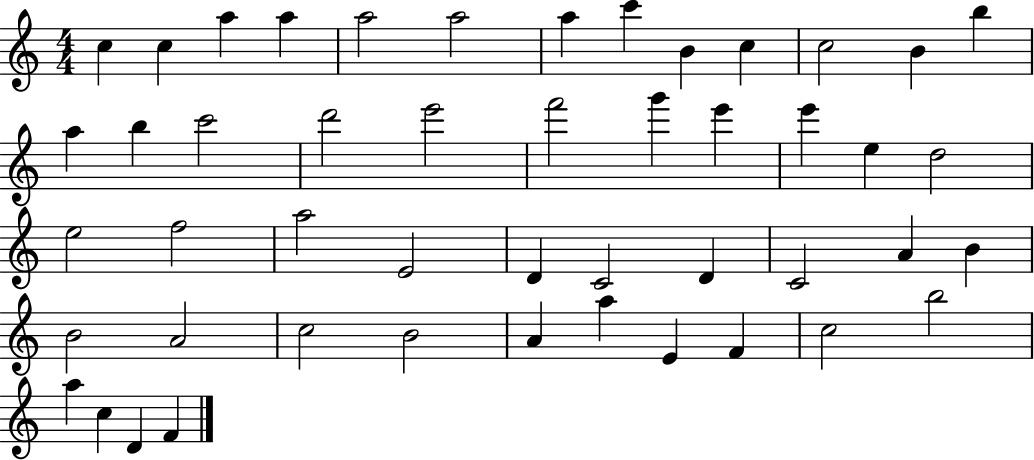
{
  \clef treble
  \numericTimeSignature
  \time 4/4
  \key c \major
  c''4 c''4 a''4 a''4 | a''2 a''2 | a''4 c'''4 b'4 c''4 | c''2 b'4 b''4 | \break a''4 b''4 c'''2 | d'''2 e'''2 | f'''2 g'''4 e'''4 | e'''4 e''4 d''2 | \break e''2 f''2 | a''2 e'2 | d'4 c'2 d'4 | c'2 a'4 b'4 | \break b'2 a'2 | c''2 b'2 | a'4 a''4 e'4 f'4 | c''2 b''2 | \break a''4 c''4 d'4 f'4 | \bar "|."
}